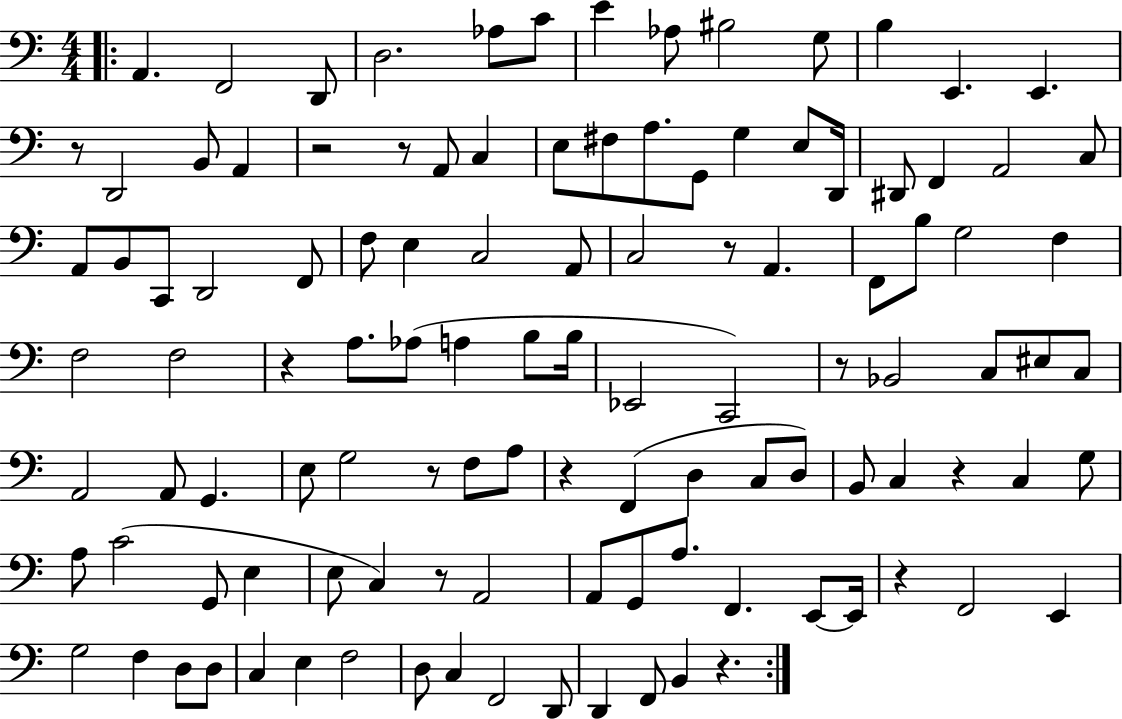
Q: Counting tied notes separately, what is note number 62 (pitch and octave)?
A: G3